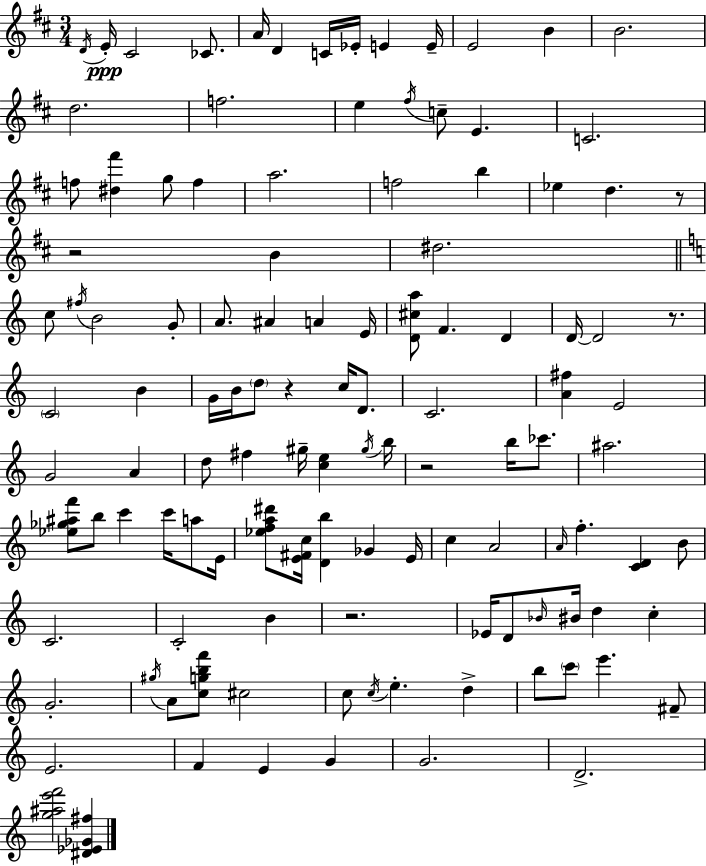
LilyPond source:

{
  \clef treble
  \numericTimeSignature
  \time 3/4
  \key d \major
  \acciaccatura { d'16 }\ppp e'16-. cis'2 ces'8. | a'16 d'4 c'16 ees'16-. e'4 e'16-- | e'2 b'4 | b'2. | \break d''2. | f''2. | e''4 \acciaccatura { fis''16 } c''8-- e'4. | c'2. | \break f''8 <dis'' fis'''>4 g''8 f''4 | a''2. | f''2 b''4 | ees''4 d''4. r8 | \break r2 b'4 | dis''2. | \bar "||" \break \key c \major c''8 \acciaccatura { fis''16 } b'2 g'8-. | a'8. ais'4 a'4 e'16 | <d' cis'' a''>8 f'4. d'4 | d'16~ d'2 r8. | \break \parenthesize c'2 b'4 | g'16 b'16 \parenthesize d''8 r4 c''16 d'8. | c'2. | <a' fis''>4 e'2 | \break g'2 a'4 | d''8 fis''4 gis''16-- <c'' e''>4 \acciaccatura { gis''16 } b''16 | r2 b''16 ces'''8. | ais''2. | \break <ees'' ges'' ais'' f'''>8 b''8 c'''4 c'''16 a''8 e'16 | <ees'' f'' a'' dis'''>8 <e' fis' c''>16 <d' b''>4 ges'4 e'16 | c''4 a'2 | \grace { a'16 } f''4.-. <c' d'>4 b'8 | \break c'2. | c'2-. b'4 | r2. | ees'16 d'8 \grace { bes'16 } bis'16 d''4 c''4-. | \break g'2.-. | \acciaccatura { gis''16 } a'8 <c'' g'' b'' f'''>8 cis''2 | c''8 \acciaccatura { c''16 } e''4.-. d''4-> | b''8 \parenthesize c'''8 e'''4. fis'8-- | \break e'2. | f'4 e'4 g'4 | g'2. | d'2.-> | \break <g'' ais'' e''' f'''>2 <dis' ees' ges' fis''>4 | \bar "|."
}